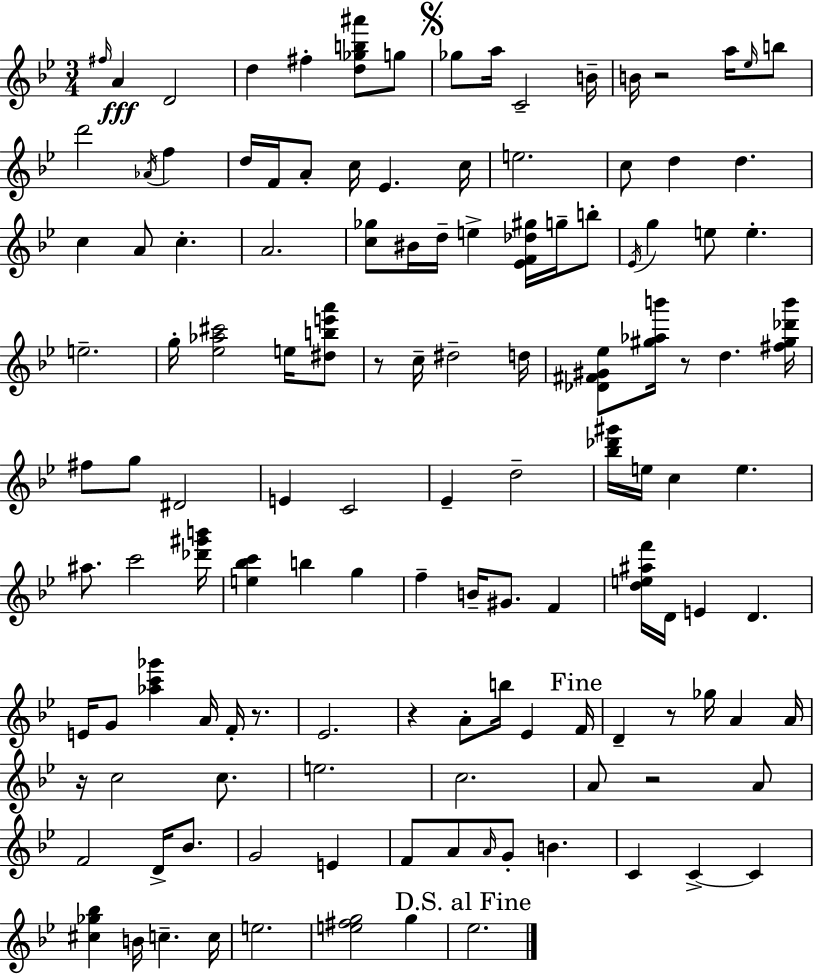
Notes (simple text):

{F#5/s} A4/q D4/h D5/q F#5/q [D5,Gb5,B5,A#6]/e G5/e Gb5/e A5/s C4/h B4/s B4/s R/h A5/s {Eb5/s} B5/e D6/h {Ab4/s} F5/q D5/s F4/s A4/e C5/s Eb4/q. C5/s E5/h. C5/e D5/q D5/q. C5/q A4/e C5/q. A4/h. [C5,Gb5]/e B#4/s D5/s E5/q [Eb4,F4,Db5,G#5]/s G5/s B5/e {Eb4/s} G5/q E5/e E5/q. E5/h. G5/s [Eb5,Ab5,C#6]/h E5/s [D#5,B5,E6,A6]/e R/e C5/s D#5/h D5/s [Db4,F#4,G#4,Eb5]/e [G#5,Ab5,B6]/s R/e D5/q. [F#5,G#5,Db6,B6]/s F#5/e G5/e D#4/h E4/q C4/h Eb4/q D5/h [Bb5,Db6,G#6]/s E5/s C5/q E5/q. A#5/e. C6/h [Db6,G#6,B6]/s [E5,Bb5,C6]/q B5/q G5/q F5/q B4/s G#4/e. F4/q [D5,E5,A#5,F6]/s D4/s E4/q D4/q. E4/s G4/e [Ab5,C6,Gb6]/q A4/s F4/s R/e. Eb4/h. R/q A4/e B5/s Eb4/q F4/s D4/q R/e Gb5/s A4/q A4/s R/s C5/h C5/e. E5/h. C5/h. A4/e R/h A4/e F4/h D4/s Bb4/e. G4/h E4/q F4/e A4/e {A4/s} G4/e B4/q. C4/q C4/q C4/q [C#5,Gb5,Bb5]/q B4/s C5/q. C5/s E5/h. [E5,F#5,G5]/h G5/q Eb5/h.